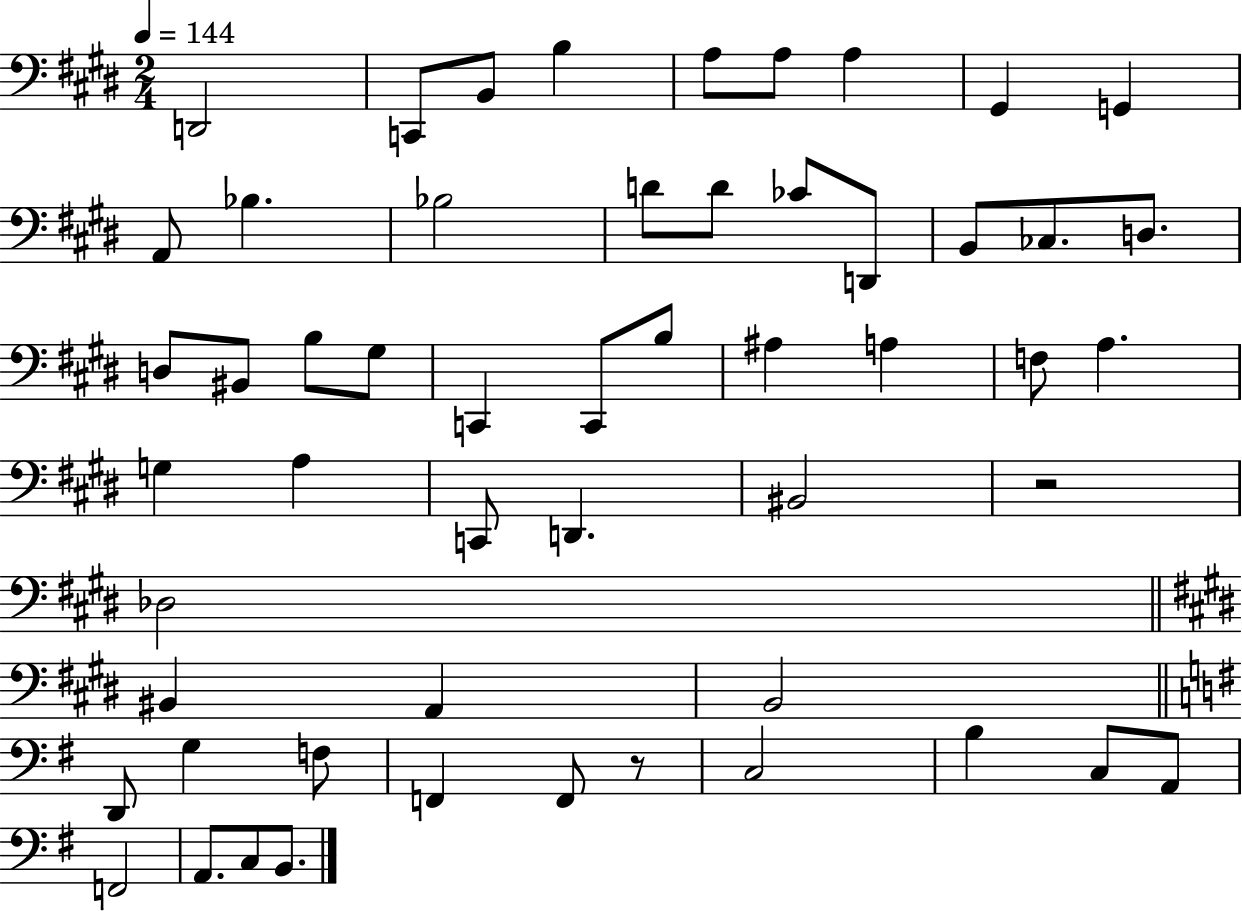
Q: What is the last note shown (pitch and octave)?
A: B2